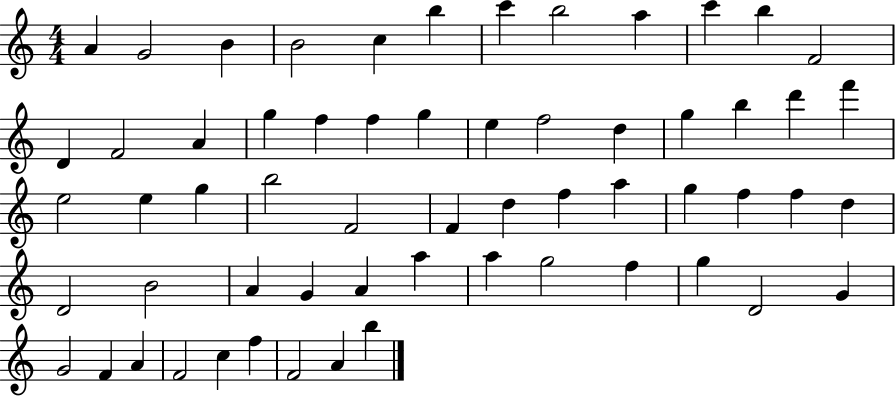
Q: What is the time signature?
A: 4/4